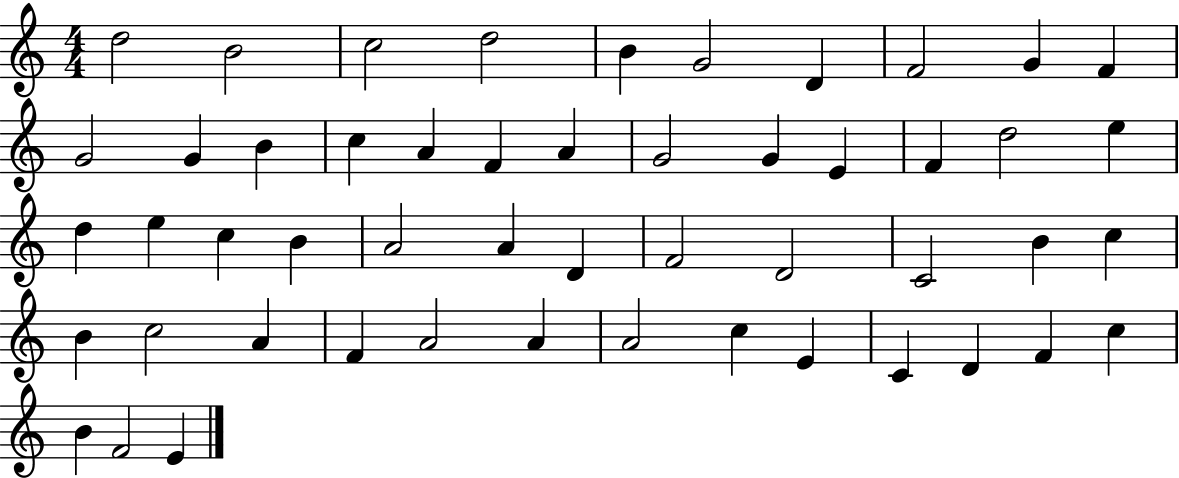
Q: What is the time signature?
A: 4/4